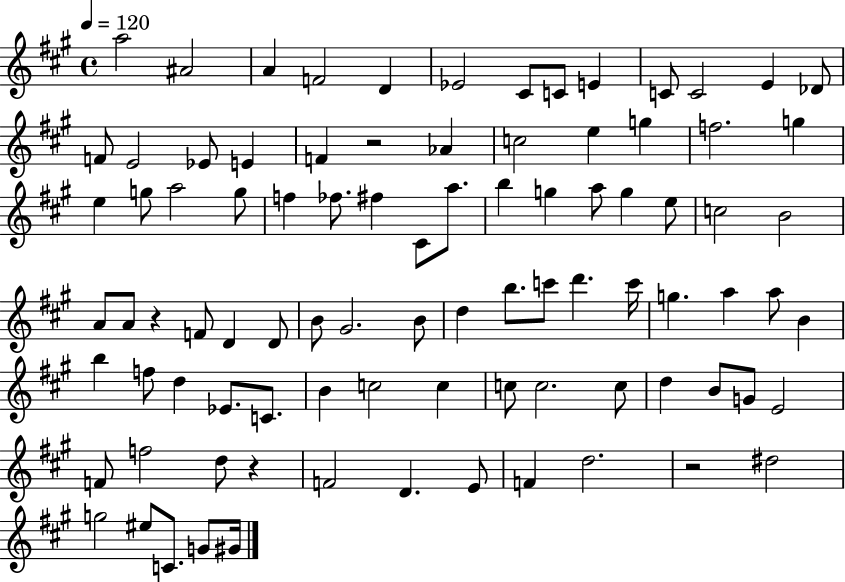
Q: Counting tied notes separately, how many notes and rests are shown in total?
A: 90